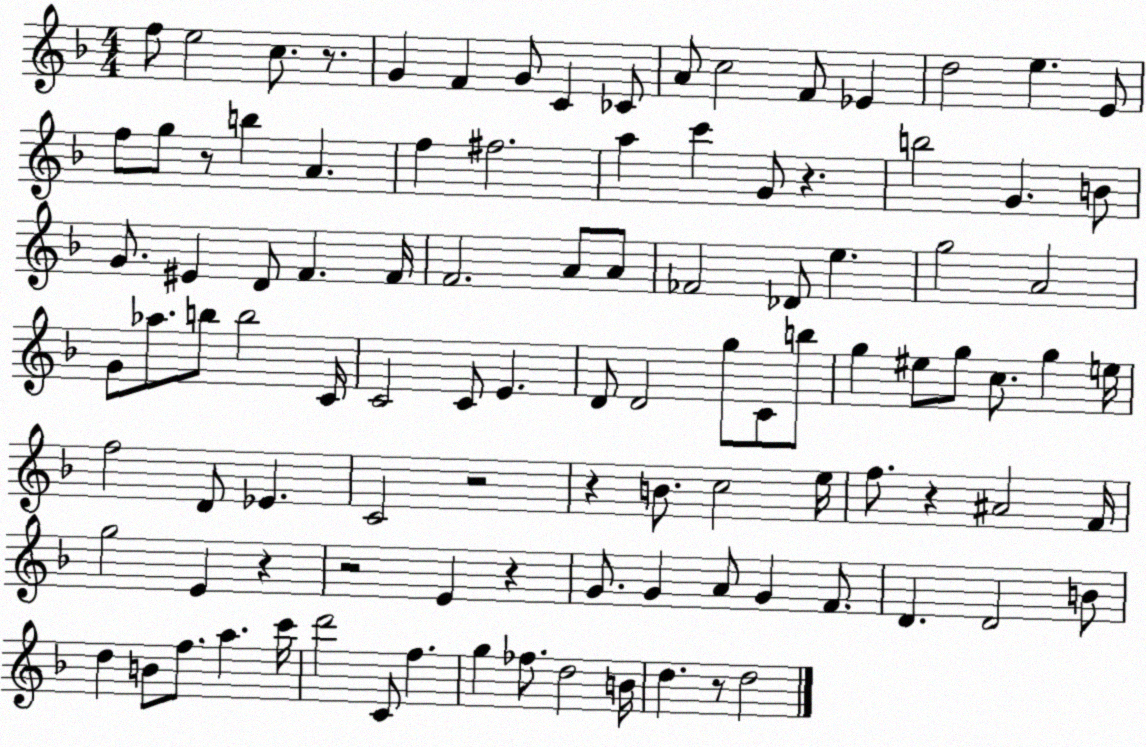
X:1
T:
M:4/4
L:1/8
K:F
f e4 c3/2 z3/2 | G2 F2 G C2 _C | A c4 F _E2 | d4 e3 E |
f g z =b2 A3 | f2 ^f6 | a2 c'2 G z3 | =b4 G3 =B |
G3/2 ^E2 D F3 F/2 | F6 A A | _F4 _D e3 | g4 A4 |
G _a3/2 =b =b4 C/2 | C4 C E3 | D D4 g C =b | g2 ^e g c3/2 g2 =e/2 |
f4 D _E3 | C4 z4 | z2 =B3/2 c4 e/2 | f3/2 z2 ^A4 F/2 |
g4 E2 z2 | z4 E2 z2 | G3/2 G2 A G2 F3/2 | D3 D4 =B |
d2 =B f3/2 a3 c'/2 | d'4 C f3 | g2 _f3/2 d4 =B/2 | d3 z d4 |]